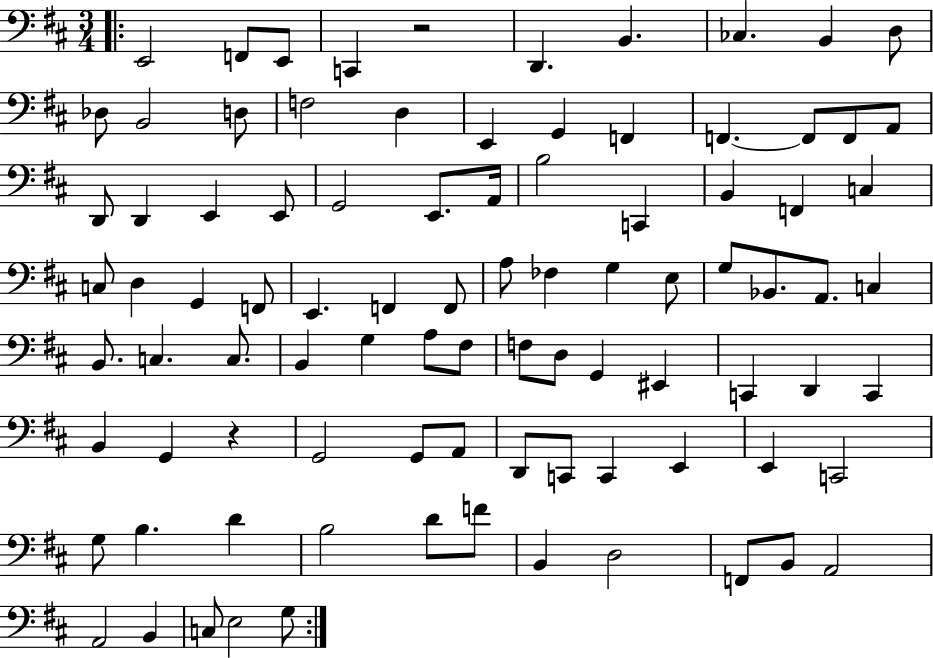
X:1
T:
M:3/4
L:1/8
K:D clef=bass
|: E,,4 =F,, E,, | =C,,2 z4 | D,,3 B,,3 | _C,3 B,,2 D, |
_D, B,,4 =D, | =F,4 D,2 | E,,2 G,,2 =F,,2 | =F,,3- =F,, =F,, A,, |
D,, D,,2 E,,2 E,, | G,,4 E,,3/2 A,,/2 | B,4 =C,,2 | B,,2 =F,,2 =C,2 |
=C, D,2 G,,2 =F,, | E,,3 =F,,2 =F,, | A, _F,2 G,2 E, | G, _B,,3/2 A,,3/2 =C,2 |
B,,3/2 =C,3 =C,3/2 | B,,2 G,2 A, F, | =F, D, G,,2 ^E,,2 | =C,,2 D,,2 =C,,2 |
B,,2 G,,2 z2 | G,,4 G,, A,, | D,, =C,, =C,,2 E,,2 | E,,2 =C,,4 |
G, B,3 D2 | B,4 D =F | B,,2 D,4 | =F,, B,, A,,4 |
A,,4 B,,2 | =C, E,4 G, :|